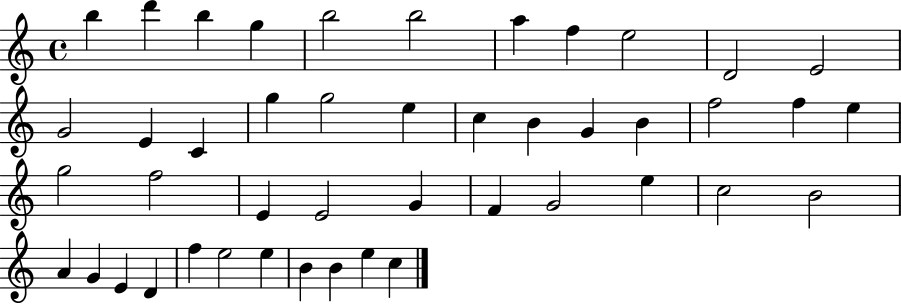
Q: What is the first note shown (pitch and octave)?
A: B5